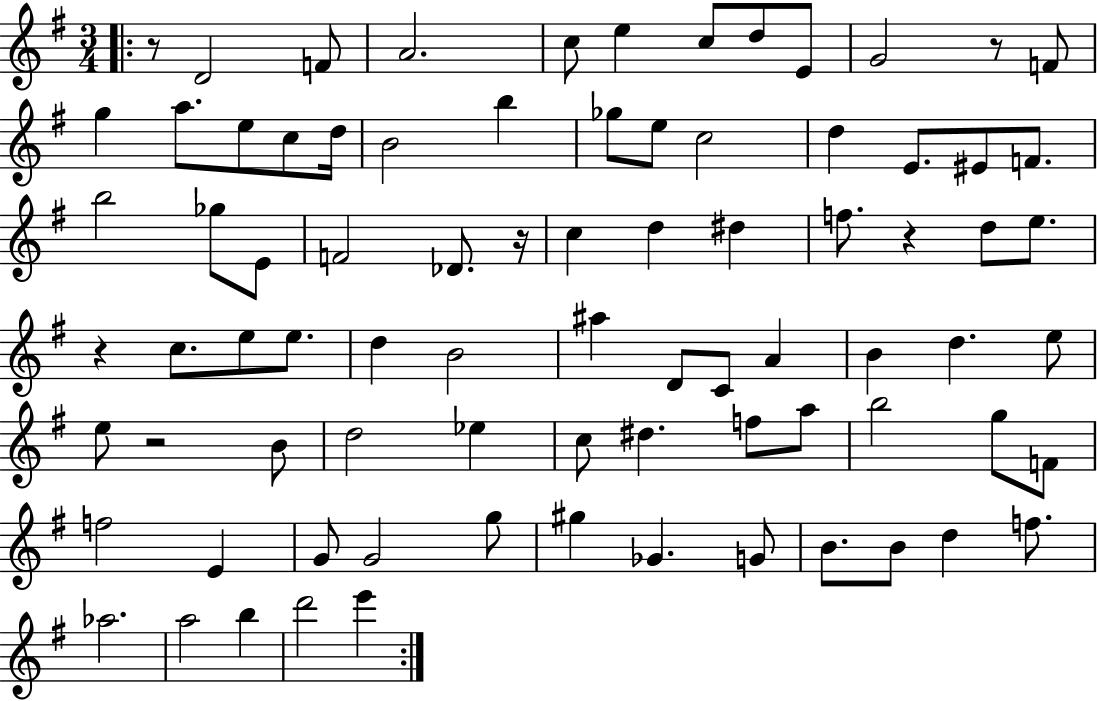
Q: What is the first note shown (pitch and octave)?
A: D4